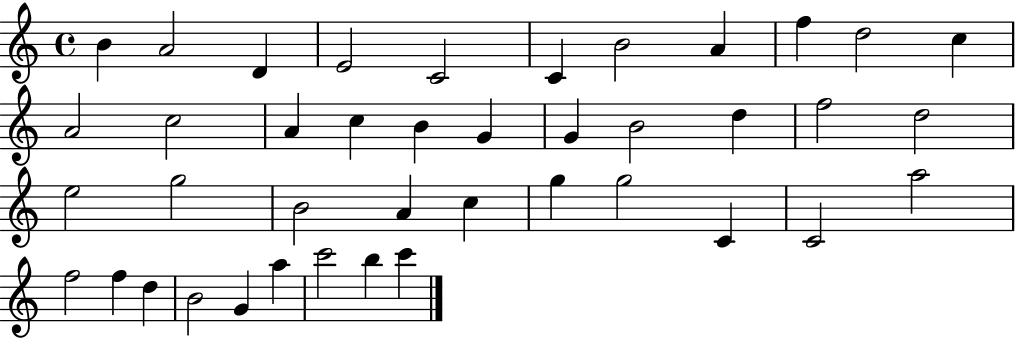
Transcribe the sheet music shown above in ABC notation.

X:1
T:
M:C
L:1/8
K:C
B2 A4 D2 | E4 C4 | C2 B4 A2 | f2 d4 c2 |
A4 c4 | A2 c2 B2 G2 | G2 B4 d2 | f4 d4 |
e4 g4 | B4 A2 c2 | g2 g4 C2 | C4 a4 |
f4 f2 d2 | B4 G2 a2 | c'4 b2 c'2 |]